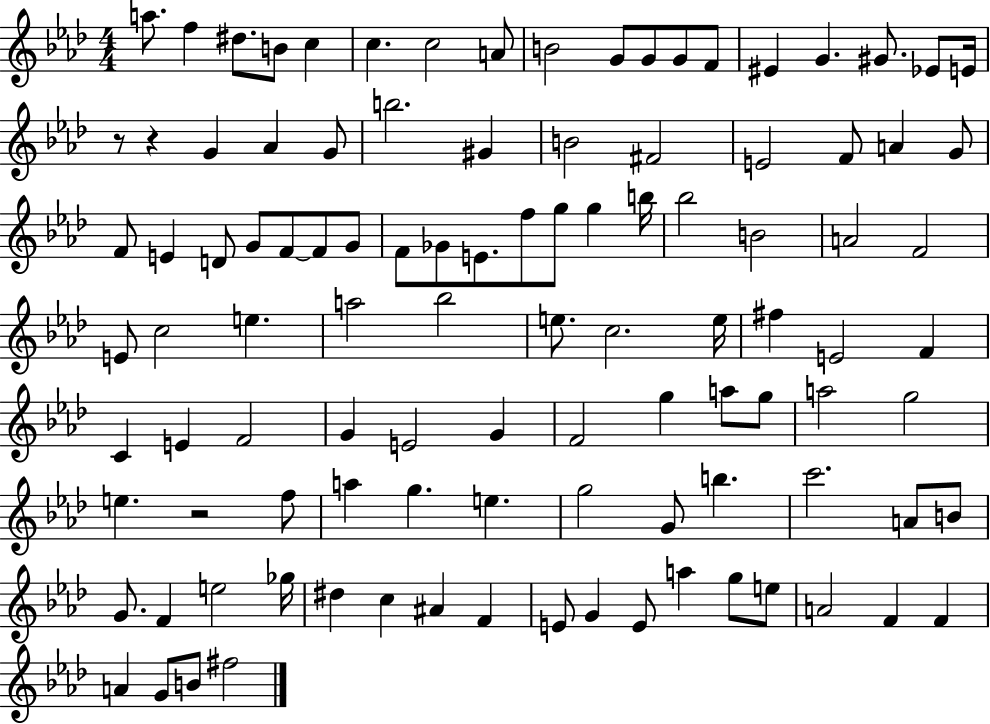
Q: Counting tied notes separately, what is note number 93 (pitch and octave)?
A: A5